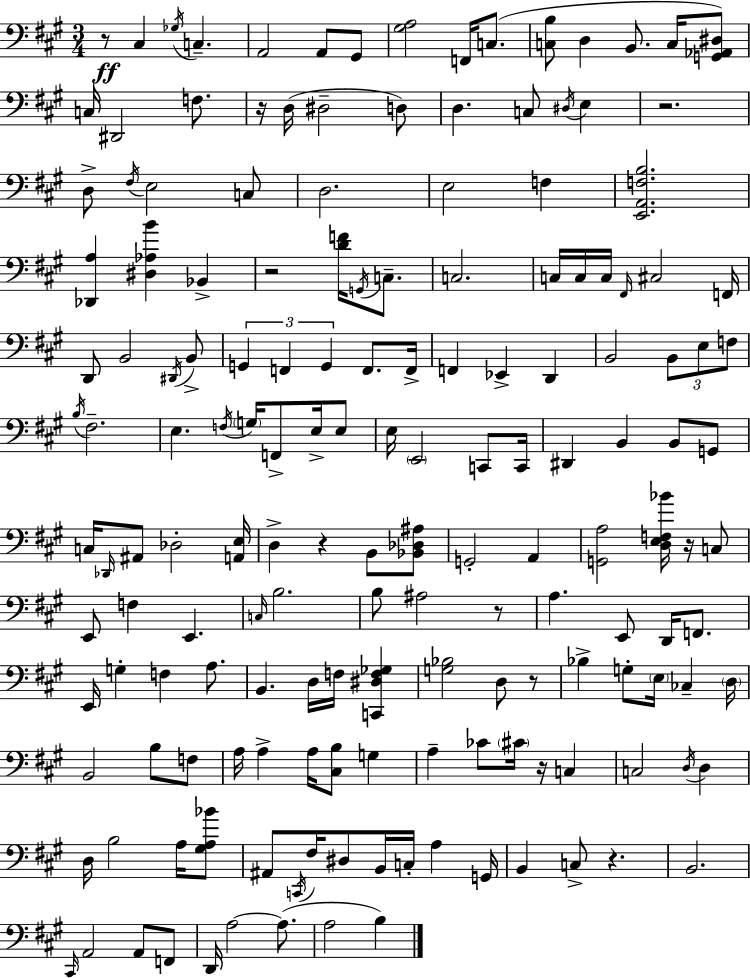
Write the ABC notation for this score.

X:1
T:
M:3/4
L:1/8
K:A clef=bass
!ff!z C,2 {/_G,/2} !tenuto!=C,3 | A,,4 A,, G,, | [G,A,]4 =F,,/2 (=C,3/2 | [=C,B,] D,2 B,,3/2 =C,/2 [=G,,_A,,^D,]) |
=C,/2 ^D,,4 =F,3/2 | z/2 (D,/2 !tenuto!^D,4 =D,) | D,3 =C, {/^D,/2} E,2 | z6 |
!accent!D, {/F,/2} E,4 =C, | D,6 | E,4 =F,2 | [E,,A,,=F,B,]6 |
[_D,,A,]2 [^D,_A,B]2 !accent!_B,,2 | z4 [D=F]/2 {/=G,,/2} !tenuto!=C,3/2 | =C,6 | =C,/2 =C,/2 =C,/2 {F,,/2} ^C,4 =F,,/2 |
D,, B,,4 {/^D,,/2} !accent!B,, | (3=G,,2 =F,,2 =G,,2 =F,,3/2 !accent!=F,,/2 | =F,,2 !accent!_E,,2 D,,2 | B,,4 (3B,, E, =F, |
{/B,/2} !tenuto!F,6 | E,3 {/=F,/2} =G,/2 !accent!=F,, !accent!E,/2 E, | E,/2 E,,4 =C,, =C,,/2 | ^D,,2 B,,2 B,, =G,, |
=C,/2 {_D,,/2} ^A,, ._D,4 [=A,,E,]/2 | !accent!D,2 z2 B,, [_B,,_D,^A,] | .=G,,4 A,,2 | [=G,,A,]4 [D,E,=F,_B]/2 z/2 =C, |
E,, =F,2 E,,3 | {=C,/2} B,6 | B, ^A,4 z | A,3 E,, D,,/2 =F,,3/2 |
E,,/2 .=G,2 =F,2 A,3/2 | B,,3 D,/2 =F,/2 [=C,,^D,=F,_G,]2 | [=G,_B,]4 D, z | !accent!_B,2 .=G, E,/2 !tenuto!_C,2 D,/2 |
B,,4 B, =F, | A,/2 !accent!A,2 A,/2 [C,B,] =G,2 | !tenuto!A,2 _C ^C/2 z/2 =C,2 | =C,4 {/D,/2} D,2 |
D,/2 B,4 A,/2 [G,A,_B] | ^A,, {/=C,,/2} F,/2 ^D, B,,/2 .=C,/2 =A,2 =G,,/2 | B,,2 !accent!=C, z3 | B,,6 |
{C,,/2} A,,4 A,, =F,, | D,,/2 A,4- (A,3/2 | A,4 B,2) |]